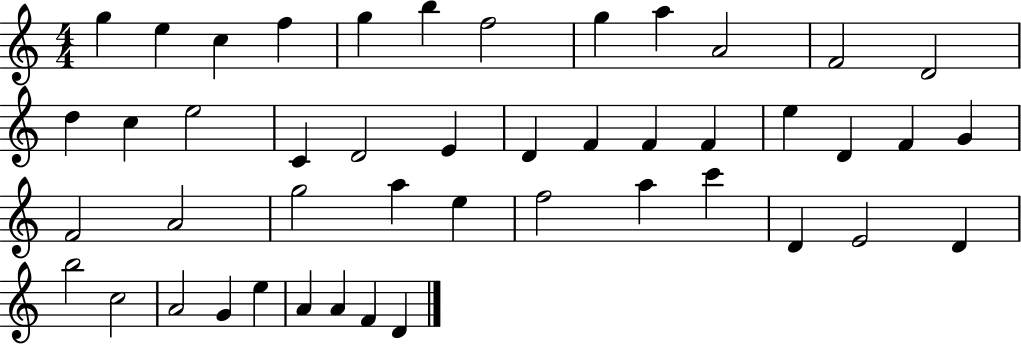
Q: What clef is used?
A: treble